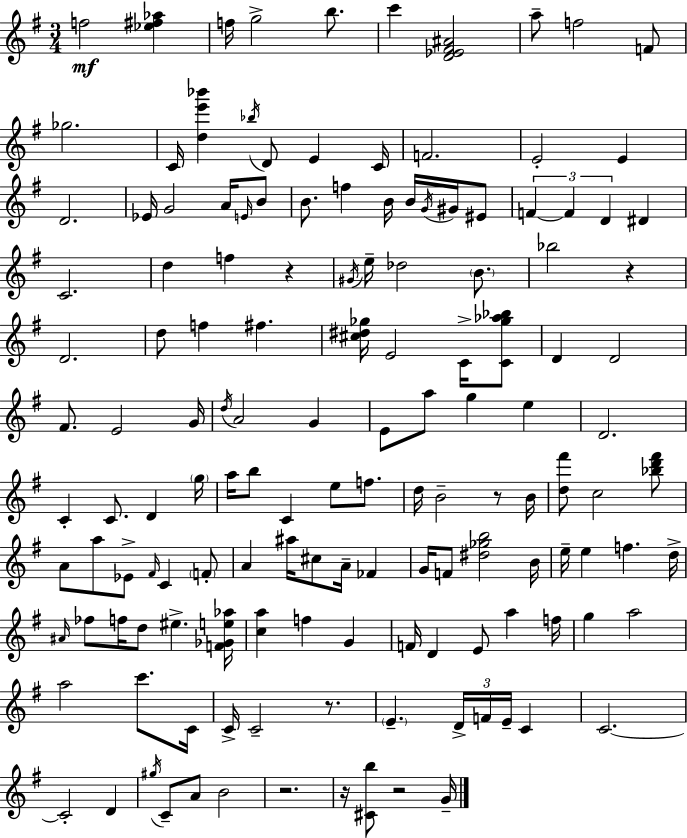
{
  \clef treble
  \numericTimeSignature
  \time 3/4
  \key g \major
  f''2\mf <ees'' fis'' aes''>4 | f''16 g''2-> b''8. | c'''4 <d' ees' fis' ais'>2 | a''8-- f''2 f'8 | \break ges''2. | c'16 <d'' e''' bes'''>4 \acciaccatura { bes''16 } d'8 e'4 c'16 | f'2. | e'2-. e'4 | \break d'2. | ees'16 g'2 a'16 \grace { e'16 } b'8 | b'8. f''4 b'16 b'16 \acciaccatura { g'16 } gis'16 eis'8 | \tuplet 3/2 { f'4~ f'4 d'4 } dis'4 | \break c'2. | d''4 f''4 r4 | \acciaccatura { gis'16 } e''16-- des''2 \parenthesize b'8. | bes''2 r4 | \break d'2. | d''8 f''4 fis''4. | <cis'' dis'' ges''>16 e'2 c'16-> <c' ges'' aes'' bes''>8 | d'4 d'2 | \break fis'8. e'2 g'16 | \acciaccatura { d''16 } a'2 g'4 | e'8 a''8 g''4 e''4 | d'2. | \break c'4-. c'8. d'4 \parenthesize g''16 | a''16 b''8 c'4 e''8 f''8. | d''16 b'2-- r8 b'16 | <d'' fis'''>8 c''2 <bes'' d''' fis'''>8 | \break a'8 a''8 ees'8-> \grace { fis'16 } c'4 \parenthesize f'8-. | a'4 ais''16 cis''8 a'16-- fes'4 | g'16 f'8 <dis'' ges'' b''>2 b'16 | e''16-- e''4 f''4. d''16-> | \break \grace { ais'16 } fes''8 f''16 d''8 eis''4.-> <f' ges' e'' aes''>16 | <c'' a''>4 f''4 g'4 | f'16 d'4 e'8 a''4 f''16 | g''4 a''2 | \break a''2 c'''8. c'16 | c'16-> c'2-- r8. | \parenthesize e'4.-- \tuplet 3/2 { d'16-> f'16 e'16-- } c'4 | c'2.~ | \break c'2-. d'4 | \acciaccatura { gis''16 } c'8-- a'8 b'2 | r2. | r16 <cis' b''>8 r2 g'16-- | \break \bar "|."
}